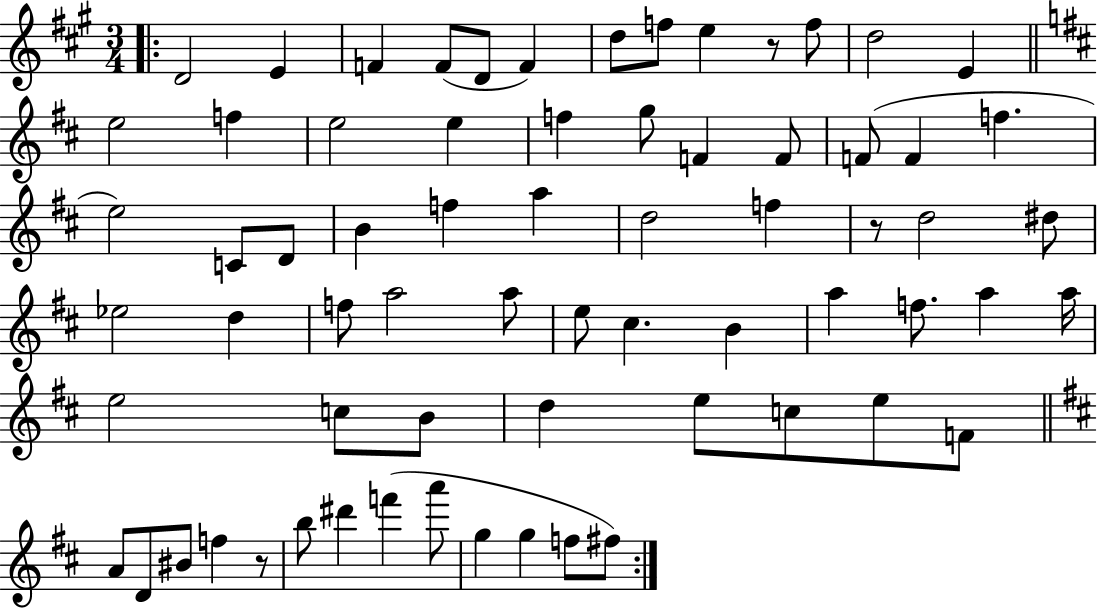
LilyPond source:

{
  \clef treble
  \numericTimeSignature
  \time 3/4
  \key a \major
  \repeat volta 2 { \bar ".|:" d'2 e'4 | f'4 f'8( d'8 f'4) | d''8 f''8 e''4 r8 f''8 | d''2 e'4 | \break \bar "||" \break \key d \major e''2 f''4 | e''2 e''4 | f''4 g''8 f'4 f'8 | f'8( f'4 f''4. | \break e''2) c'8 d'8 | b'4 f''4 a''4 | d''2 f''4 | r8 d''2 dis''8 | \break ees''2 d''4 | f''8 a''2 a''8 | e''8 cis''4. b'4 | a''4 f''8. a''4 a''16 | \break e''2 c''8 b'8 | d''4 e''8 c''8 e''8 f'8 | \bar "||" \break \key b \minor a'8 d'8 bis'8 f''4 r8 | b''8 dis'''4 f'''4( a'''8 | g''4 g''4 f''8 fis''8) | }
}